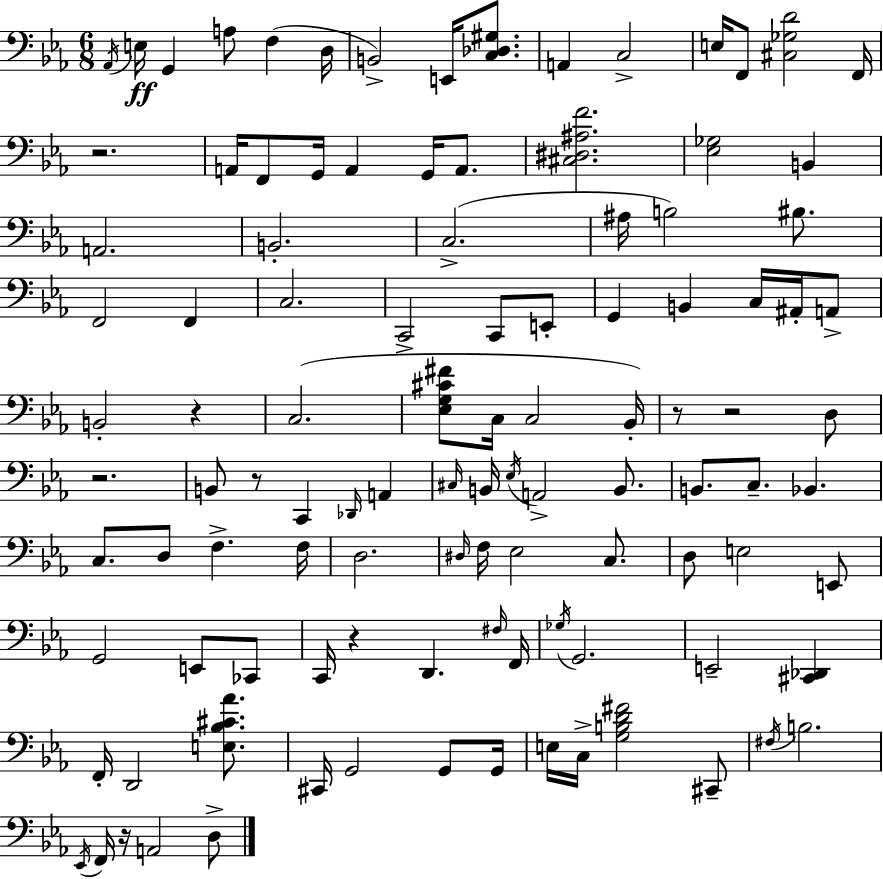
{
  \clef bass
  \numericTimeSignature
  \time 6/8
  \key c \minor
  \acciaccatura { aes,16 }\ff e16 g,4 a8 f4( d16 | b,2->) e,16 <c des gis>8. | a,4 c2-> | e16 f,8 <cis ges d'>2 f,16 | \break r2. | a,16 f,8 g,16 a,4 g,16 a,8. | <cis dis ais f'>2. | <ees ges>2 b,4 | \break a,2. | b,2.-. | c2.->( | ais16 b2) bis8. | \break f,2 f,4 | c2. | c,2-> c,8 e,8-. | g,4 b,4 c16 ais,16-. a,8-> | \break b,2-. r4 | c2.( | <ees g cis' fis'>8 c16 c2 bes,16-.) | r8 r2 d8 | \break r2. | b,8 r8 c,4 \grace { des,16 } a,4 | \grace { cis16 } b,16 \acciaccatura { ees16 } a,2-> b,8. | b,8. c8.-- bes,4. | \break c8. d8 f4.-> f16 | d2. | \grace { dis16 } f16 ees2 c8. | d8 e2 e,8 | \break g,2 e,8 ces,8 | c,16 r4 d,4. \grace { fis16 } f,16 | \acciaccatura { ges16 } g,2. | e,2-- <cis, des,>4 | \break f,16-. d,2 <e bes cis' aes'>8. | cis,16 g,2 g,8 g,16 | e16 c16-> <g b d' fis'>2 cis,8-- | \acciaccatura { fis16 } b2. | \break \acciaccatura { ees,16 } f,16 r16 a,2 d8-> | \bar "|."
}